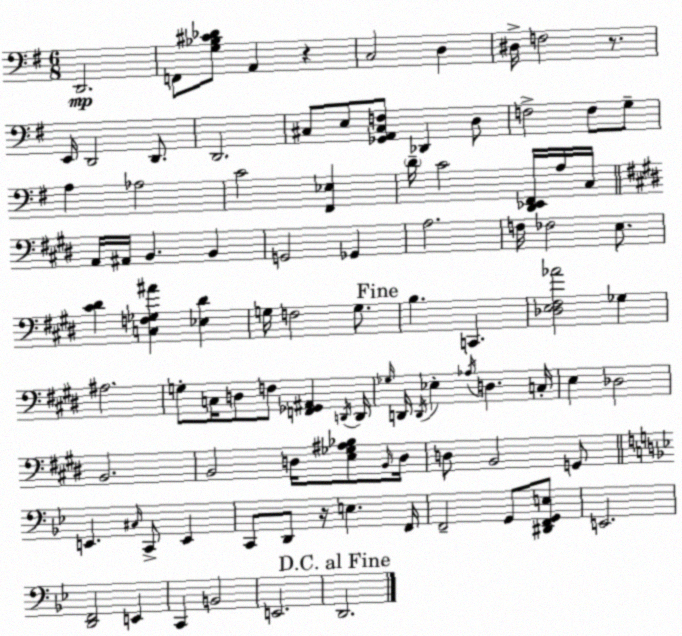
X:1
T:
M:6/8
L:1/8
K:Em clef=bass
!mp!D,,6 | =F,, [G,_B,^C_D] A,,2 z2 | C,4 D,2 | !accent!^D,/2 =F,4 z3/2 |
E,,/2 D,,4 D,,3/2 | D,,6 | ^C, E, [_G,,A,,^C,=F,] _D,,2 =D, | !accent!=F,4 =F, !tenuto!G, |
A,2 _A,4 | C4 [F,,_E,]2 | !tenuto!D/2 C4 [D,,_E,,F,,]/2 A,/2 C,/2 ||
K:E clef=bass
A,,/2 ^A,,/2 B,,3 B,,2 | =G,,4 _G,,2 | A,6 | =F,/2 _F,4 E,3/2 |
[CD]2 [=C,=F,_G,^A]2 [_E,D]2 | =G,/2 =F,4 =G,3/2 "^Fine"| B,3 =C,,3 | [_D,E,F,_A]4 _G,2 |
^A,6 | .=G, =C,/2 =D, =F, [=F,,_G,,^A,,]2 {/=D,,/2} =D,,/2 | {_G,/2} =D,,/2 {/=D,,/2} ._E,2 {/_A,/2} =D,3 .=C,/2 | E,2 _D,4 |
B,,6 | B,,4 =D,/2 [E,_G,^A,_B,] {=B,,/2} =D,/2 | =D, B,,4 =G,, ||
K:Bb clef=bass
=E,,3 {^C,/2} !accent!=C,, =E,,2 | C,, D,, z/2 =E,3 F,,/2 | !tenuto!F,,4 G,, [^D,,F,,G,,=E,] | =E,,6 |
[D,,F,,]4 =E,,2 | C,,2 =B,,4 | =E,,6 | D,,6 "^D.C. al Fine"|]